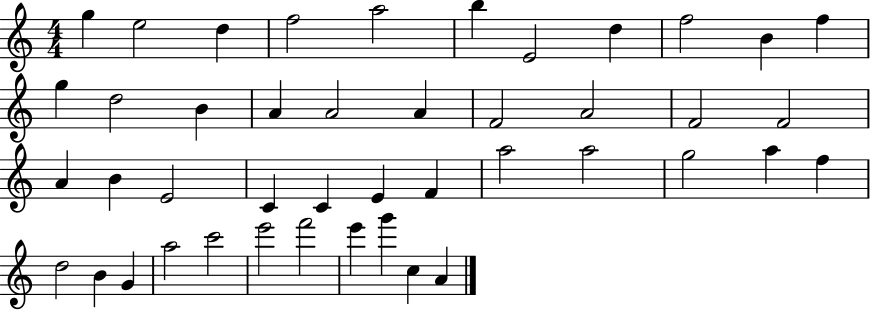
X:1
T:
M:4/4
L:1/8
K:C
g2 e4 d2 | f4 a4 | b2 E4 d2 | f4 B2 f2 |
g2 d4 B2 | A2 A4 A2 | F4 A4 | F4 F4 |
A2 B2 E4 | C2 C2 E2 F2 | a4 a4 | g4 a2 f2 |
d4 B2 G2 | a4 c'4 | e'4 f'4 | e'2 g'2 c2 A2 |]